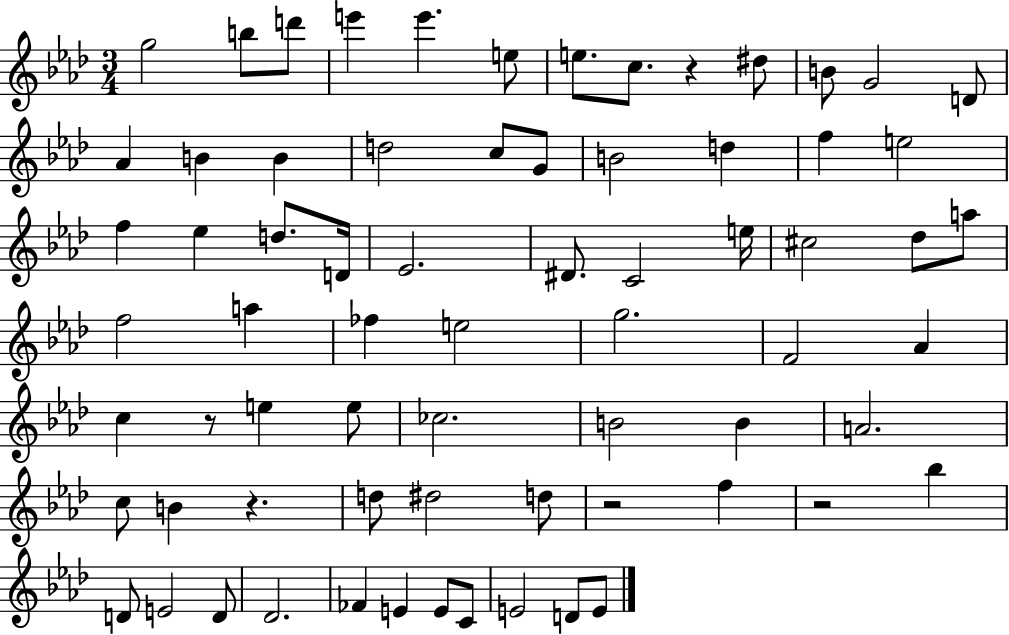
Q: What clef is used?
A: treble